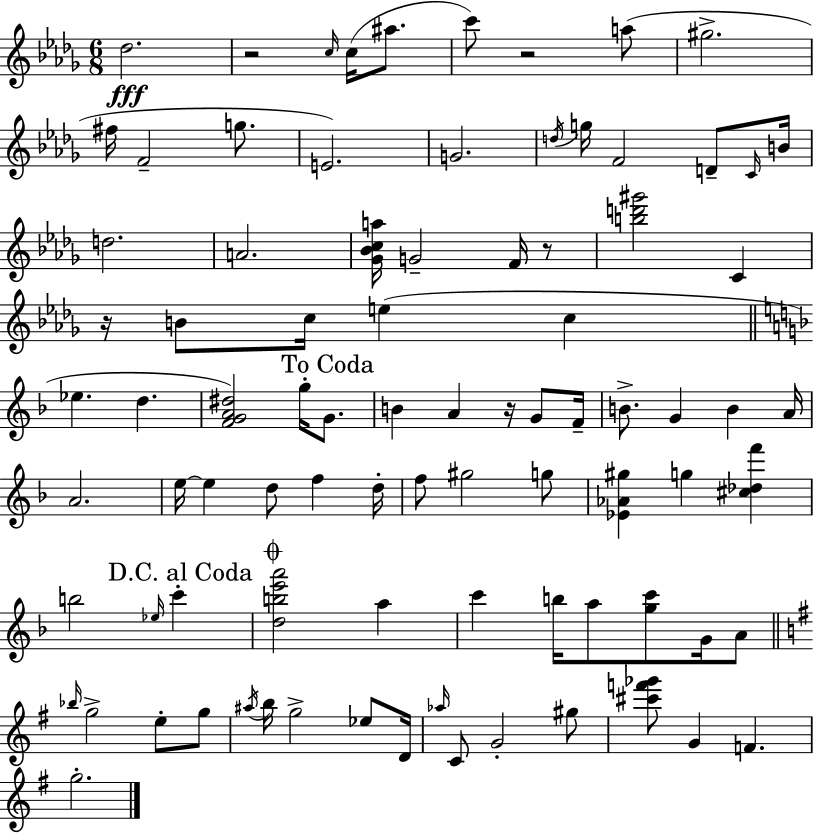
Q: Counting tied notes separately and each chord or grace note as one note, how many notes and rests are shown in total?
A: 87